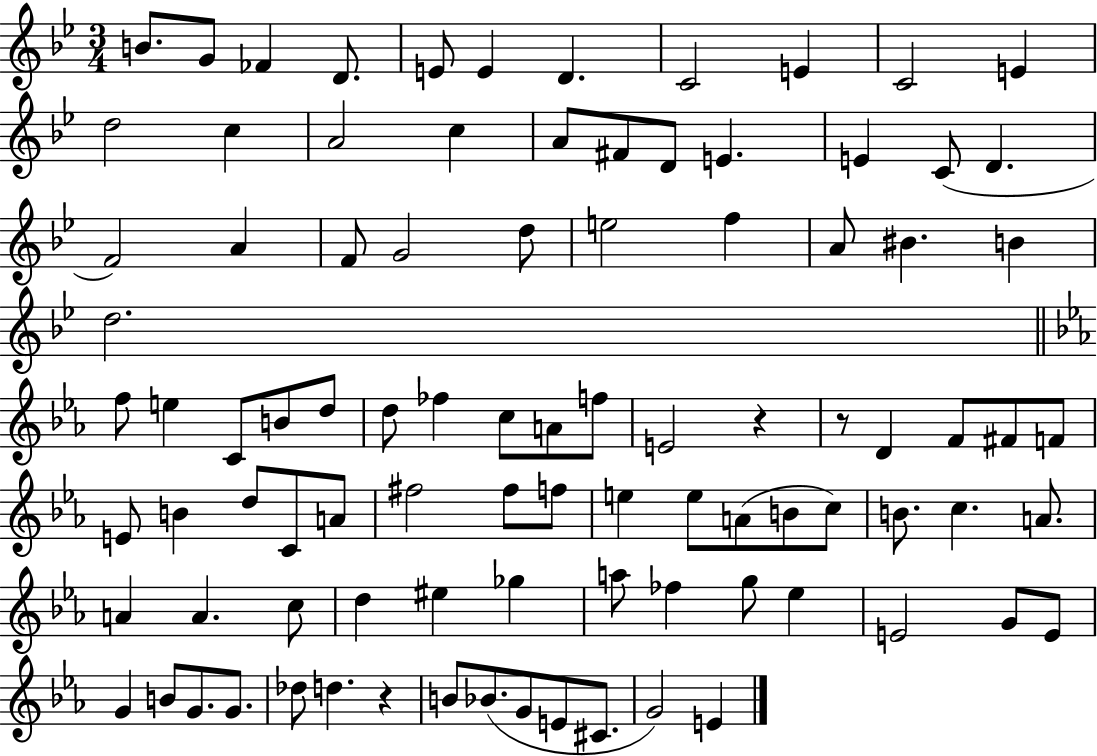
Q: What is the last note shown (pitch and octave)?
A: E4